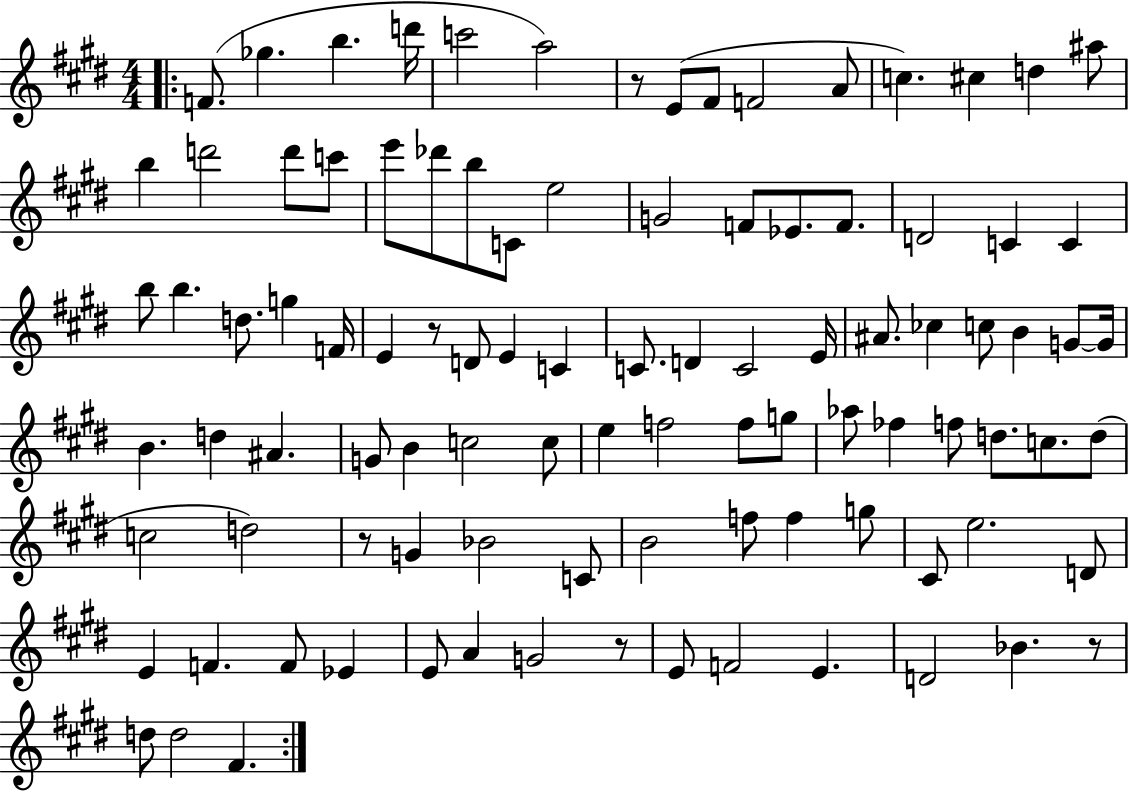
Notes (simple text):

F4/e. Gb5/q. B5/q. D6/s C6/h A5/h R/e E4/e F#4/e F4/h A4/e C5/q. C#5/q D5/q A#5/e B5/q D6/h D6/e C6/e E6/e Db6/e B5/e C4/e E5/h G4/h F4/e Eb4/e. F4/e. D4/h C4/q C4/q B5/e B5/q. D5/e. G5/q F4/s E4/q R/e D4/e E4/q C4/q C4/e. D4/q C4/h E4/s A#4/e. Cb5/q C5/e B4/q G4/e G4/s B4/q. D5/q A#4/q. G4/e B4/q C5/h C5/e E5/q F5/h F5/e G5/e Ab5/e Fb5/q F5/e D5/e. C5/e. D5/e C5/h D5/h R/e G4/q Bb4/h C4/e B4/h F5/e F5/q G5/e C#4/e E5/h. D4/e E4/q F4/q. F4/e Eb4/q E4/e A4/q G4/h R/e E4/e F4/h E4/q. D4/h Bb4/q. R/e D5/e D5/h F#4/q.